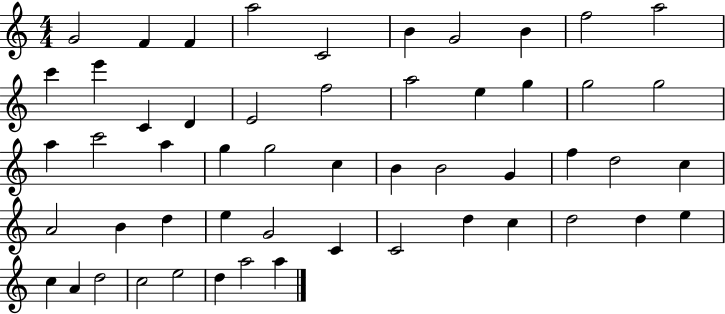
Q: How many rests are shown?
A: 0